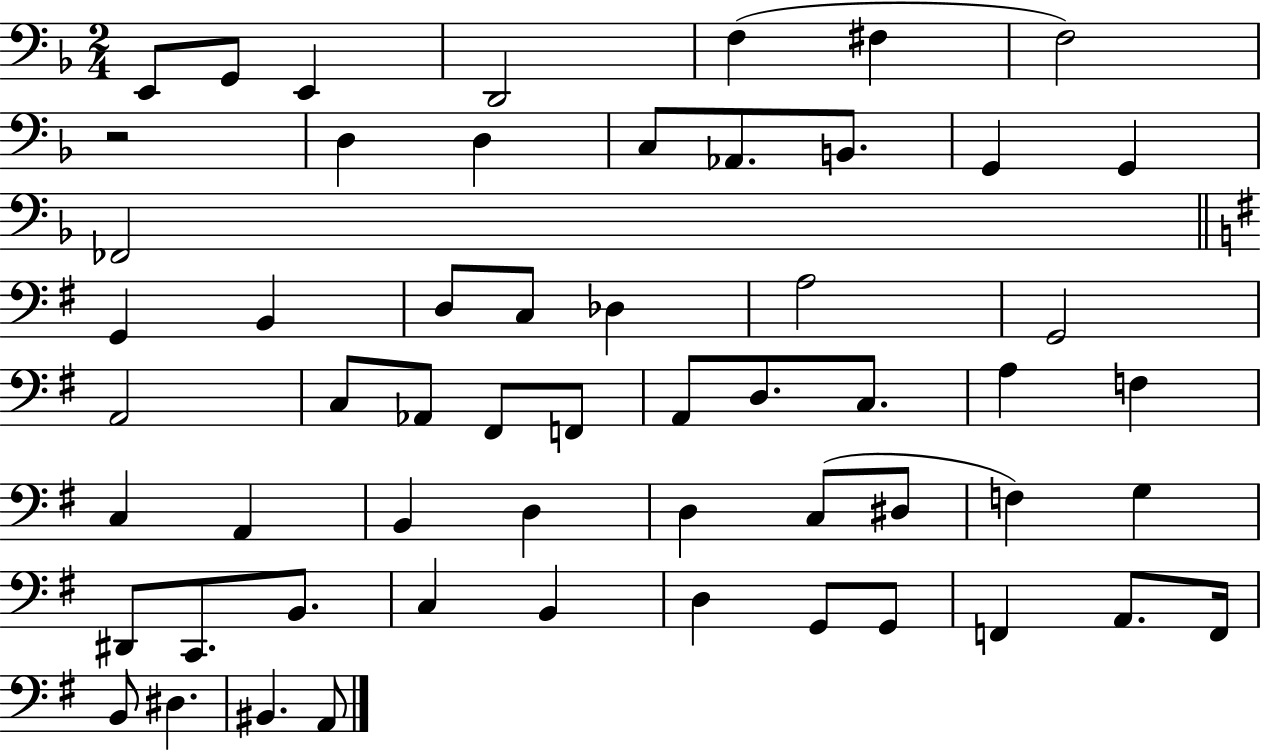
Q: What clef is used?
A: bass